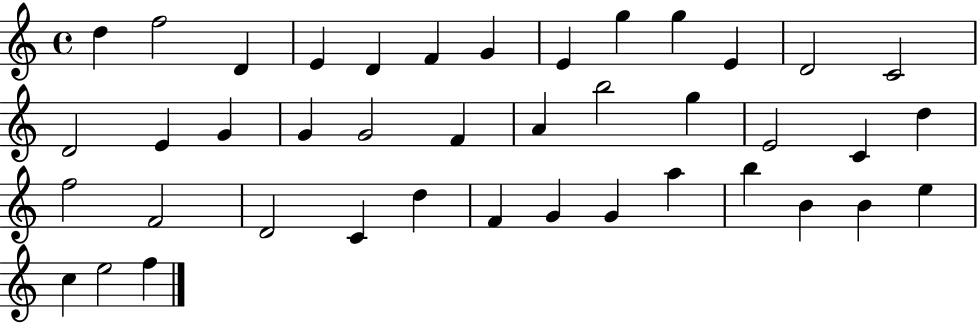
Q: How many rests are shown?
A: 0